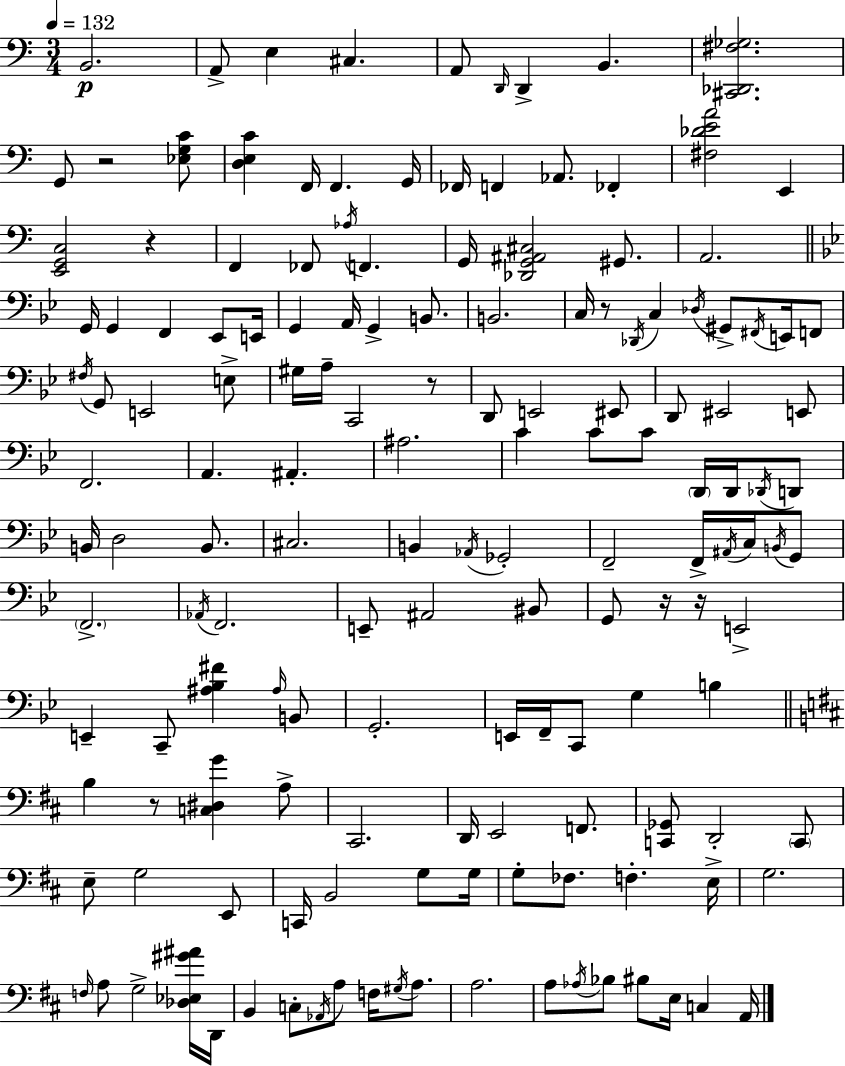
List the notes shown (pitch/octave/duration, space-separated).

B2/h. A2/e E3/q C#3/q. A2/e {D2/s} D2/q B2/q. [C#2,Db2,F#3,Gb3]/h. G2/e R/h [Eb3,G3,C4]/e [D3,E3,C4]/q F2/s F2/q. G2/s Fb2/s F2/q Ab2/e. Fb2/q [F#3,Db4,E4,A4]/h E2/q [E2,G2,C3]/h R/q F2/q Fb2/e {Ab3/s} F2/q. G2/s [Db2,G2,A#2,C#3]/h G#2/e. A2/h. G2/s G2/q F2/q Eb2/e E2/s G2/q A2/s G2/q B2/e. B2/h. C3/s R/e {Db2/s} C3/q {Db3/s} G#2/e {F#2/s} E2/s F2/e {F#3/s} G2/e E2/h E3/e G#3/s A3/s C2/h R/e D2/e E2/h E#2/e D2/e E#2/h E2/e F2/h. A2/q. A#2/q. A#3/h. C4/q C4/e C4/e D2/s D2/s {Db2/s} D2/e B2/s D3/h B2/e. C#3/h. B2/q {Ab2/s} Gb2/h F2/h F2/s {A#2/s} C3/s {B2/s} G2/e F2/h. {Ab2/s} F2/h. E2/e A#2/h B#2/e G2/e R/s R/s E2/h E2/q C2/e [A#3,Bb3,F#4]/q {A#3/s} B2/e G2/h. E2/s F2/s C2/e G3/q B3/q B3/q R/e [C3,D#3,G4]/q A3/e C#2/h. D2/s E2/h F2/e. [C2,Gb2]/e D2/h C2/e E3/e G3/h E2/e C2/s B2/h G3/e G3/s G3/e Fb3/e. F3/q. E3/s G3/h. {F3/s} A3/e G3/h [Db3,Eb3,G#4,A#4]/s D2/s B2/q C3/e {Ab2/s} A3/e F3/s {G#3/s} A3/e. A3/h. A3/e {Ab3/s} Bb3/e B#3/e E3/s C3/q A2/s